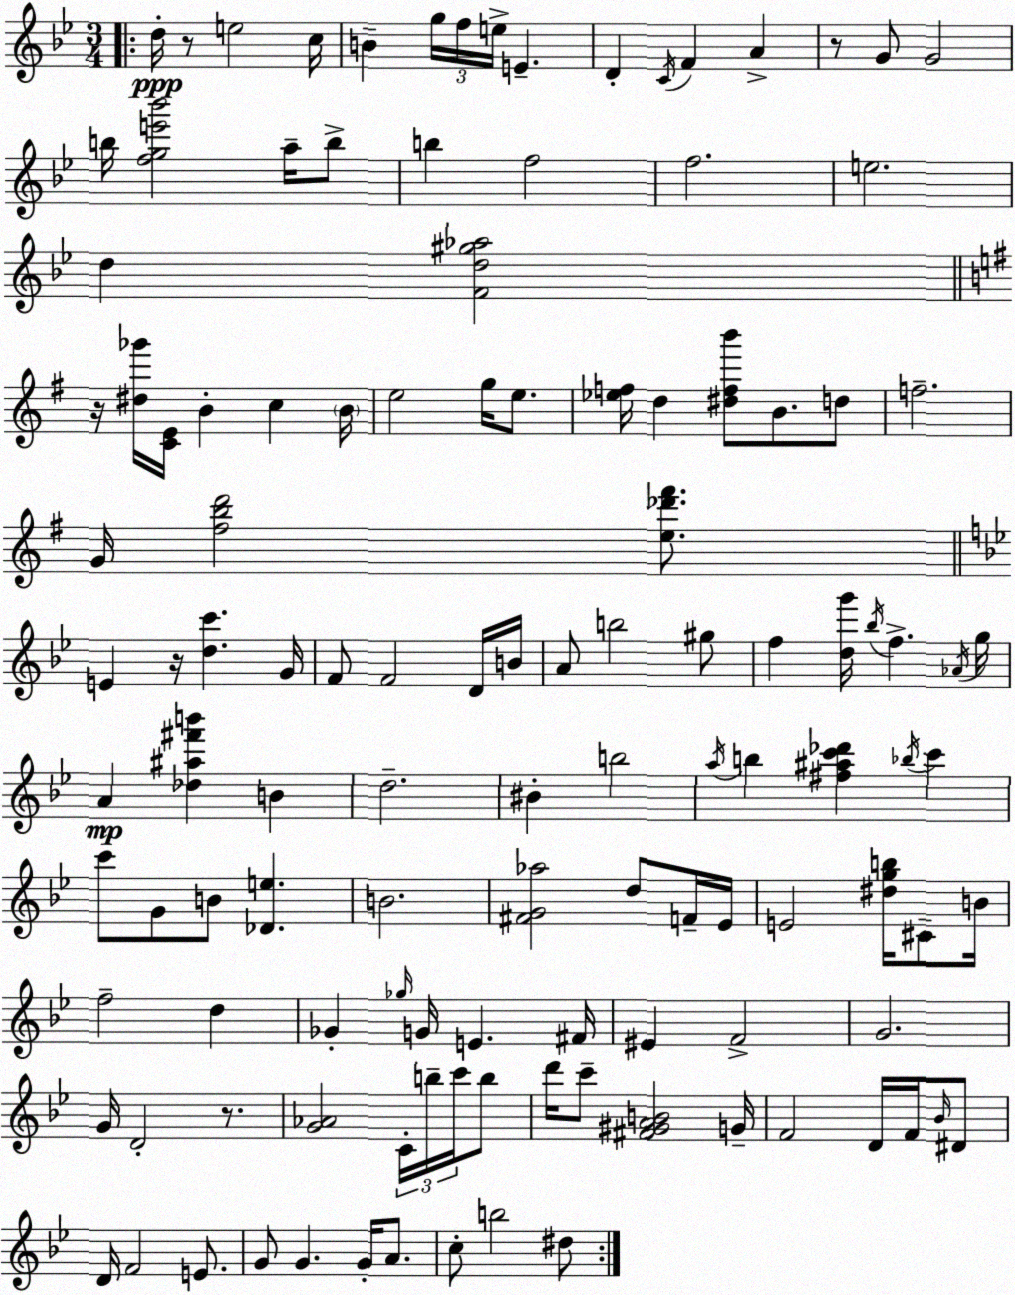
X:1
T:
M:3/4
L:1/8
K:Bb
|: !ppp!.d/2 z =e4 c/2 | !tenuto!=B2 (3g/2 f/2 !accent!=e/2 !tenuto!=E3 | .D2 {/C/2} F2 !accent!A2 | z G G4 |
=b/2 [fg=e'_b']4 !tenuto!a/2 !accent!=b | =b2 f4 | f6 | =e6 |
d2 [Fd^g_a]4 ||
K:G
z/2 [^d_g']/2 [CE]/2 .B2 c2 B/2 | e4 g/2 e3/2 | [_e=f]/2 d2 [^d=fb'] B3/2 =d | !tenuto!=f6 |
G/2 [fbd']4 [e_d'f']3/2 ||
K:Bb
=E2 z/2 [dc']3 G/2 | F F4 D/2 =B/2 | A =b4 ^g | f2 [dg']/2 {/b/2} !accent!f3 {/_A/2} g/2 |
!mp!A2 [_d^a^f'=b']2 =B2 | !tenuto!d6 | .^B2 =b4 | {/a/2} =b2 [^f^ac'_d']2 {/_b/2} c'2 |
c' G =B [_D=e]3 | =B6 | [^FG_a]4 d !tenuto!=F/2 E/2 | =E4 [^dg=b]/2 !tenuto!^C =B/2 |
!tenuto!f4 d2 | ._G2 {_g/2} =G/2 =E3 ^F/2 | ^E2 !accent!F4 | G6 |
G/2 .D4 z3/2 | [G_A]4 (3.C/2 !tenuto!=b/2 c'/2 =b | d'/2 !tenuto!c' [^F^GA=B]4 !tenuto!=G/2 | F4 D/2 F/2 {B/2} ^D |
D/2 F4 =E3/2 | G G3 .G/2 A3/2 | .c =b4 ^d :|